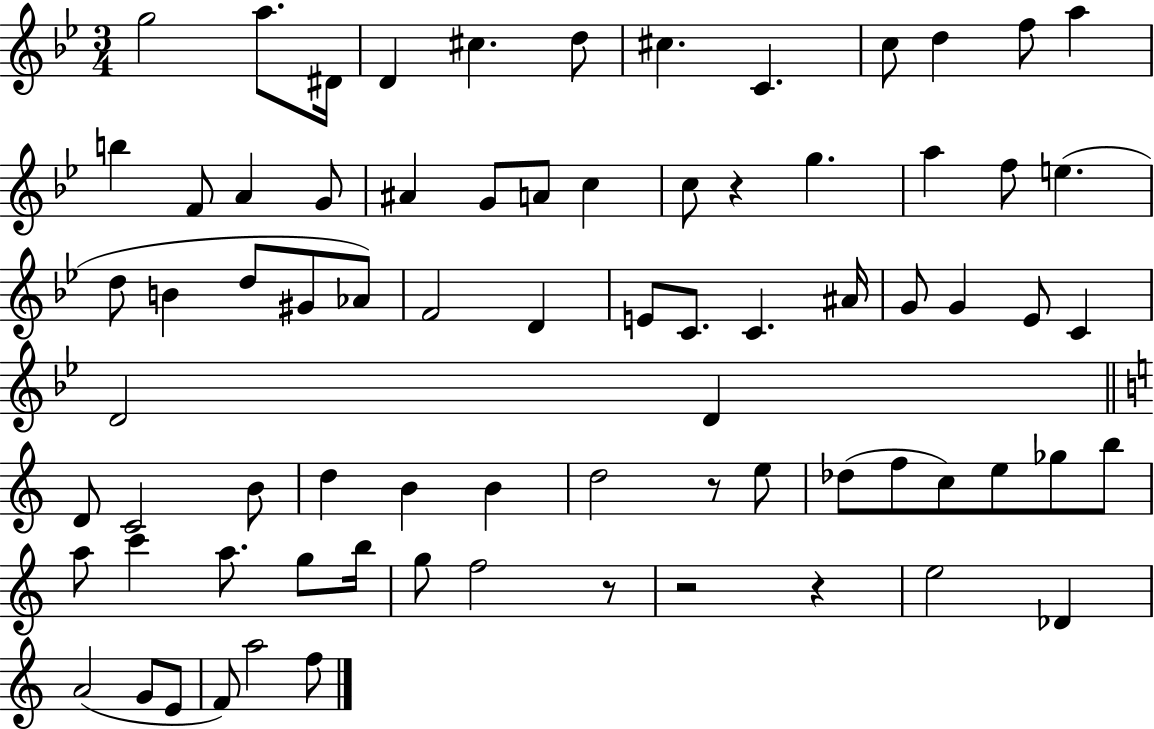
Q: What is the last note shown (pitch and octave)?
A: F5